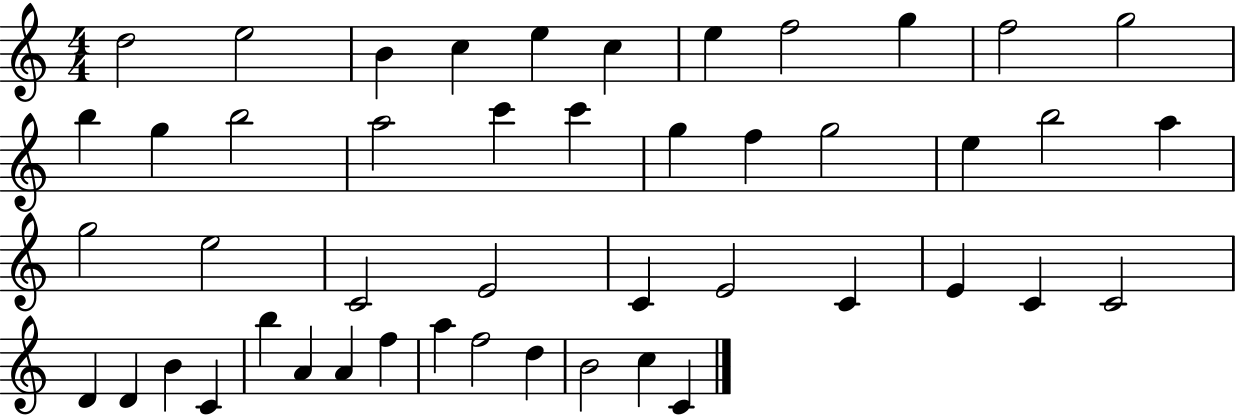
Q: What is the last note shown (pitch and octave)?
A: C4